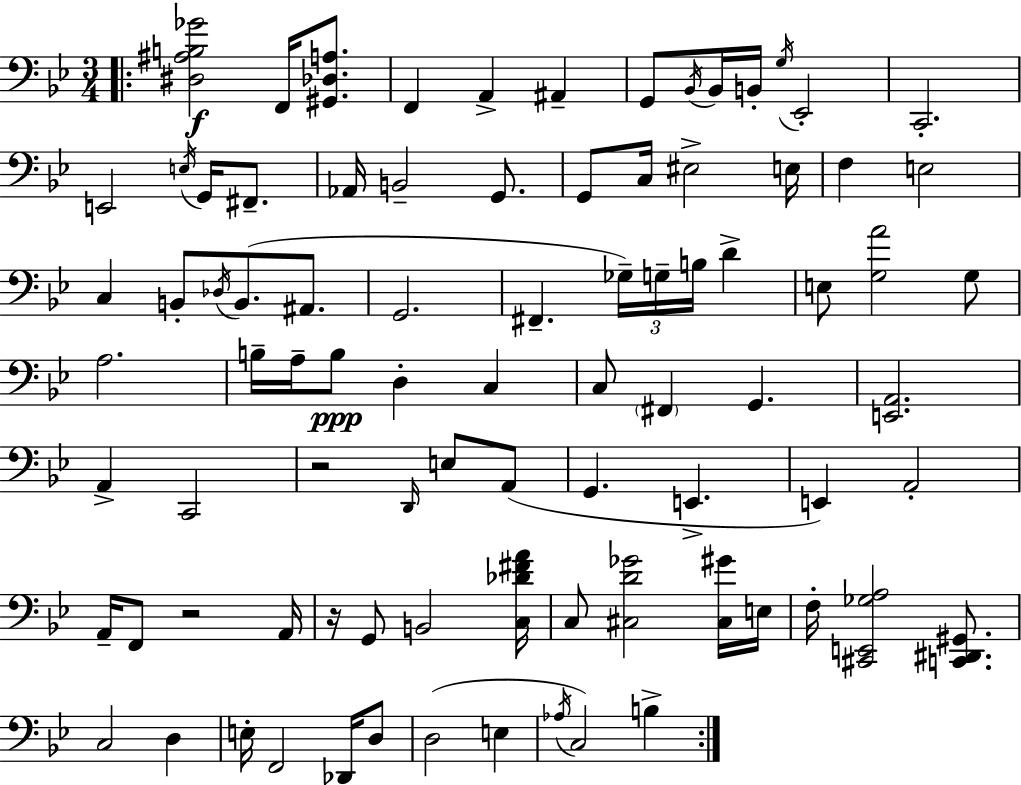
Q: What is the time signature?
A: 3/4